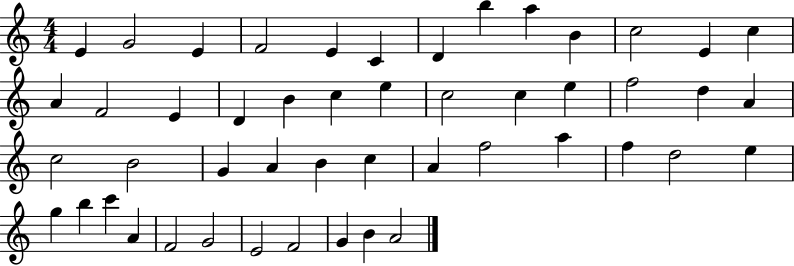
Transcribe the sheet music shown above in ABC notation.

X:1
T:
M:4/4
L:1/8
K:C
E2 G4 E2 | F4 E2 C2 | D2 b2 a2 B2 | c4 E2 c2 |
A2 F4 E2 | D2 B2 c2 e2 | c4 c2 e2 | f4 d2 A2 |
c4 B4 | G2 A2 B2 c2 | A2 f4 a2 | f2 d4 e2 |
g2 b2 c'2 A2 | F4 G4 | E4 F4 | G2 B2 A4 |]